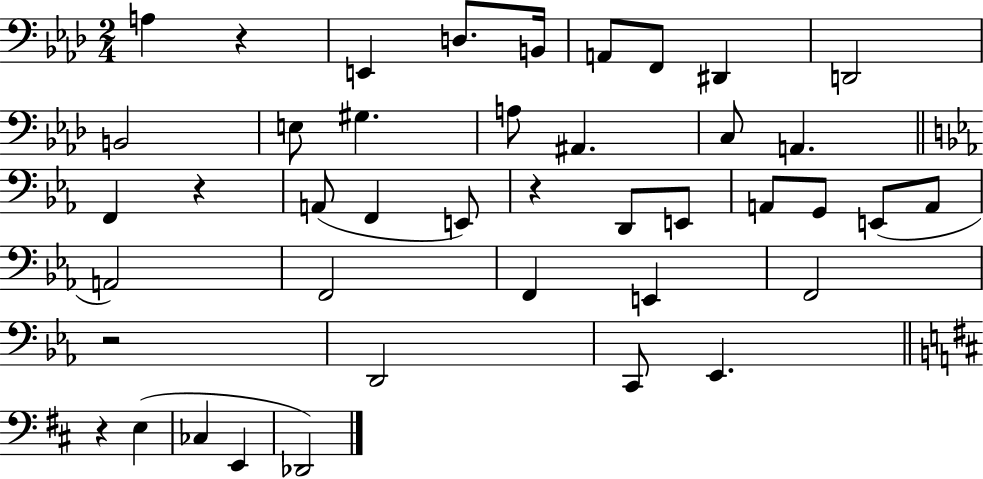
{
  \clef bass
  \numericTimeSignature
  \time 2/4
  \key aes \major
  a4 r4 | e,4 d8. b,16 | a,8 f,8 dis,4 | d,2 | \break b,2 | e8 gis4. | a8 ais,4. | c8 a,4. | \break \bar "||" \break \key ees \major f,4 r4 | a,8( f,4 e,8) | r4 d,8 e,8 | a,8 g,8 e,8( a,8 | \break a,2) | f,2 | f,4 e,4 | f,2 | \break r2 | d,2 | c,8 ees,4. | \bar "||" \break \key d \major r4 e4( | ces4 e,4 | des,2) | \bar "|."
}